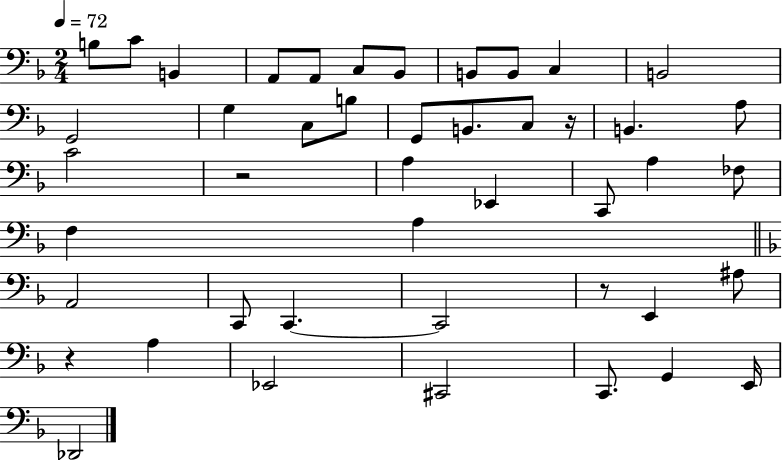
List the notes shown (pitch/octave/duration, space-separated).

B3/e C4/e B2/q A2/e A2/e C3/e Bb2/e B2/e B2/e C3/q B2/h G2/h G3/q C3/e B3/e G2/e B2/e. C3/e R/s B2/q. A3/e C4/h R/h A3/q Eb2/q C2/e A3/q Fb3/e F3/q A3/q A2/h C2/e C2/q. C2/h R/e E2/q A#3/e R/q A3/q Eb2/h C#2/h C2/e. G2/q E2/s Db2/h